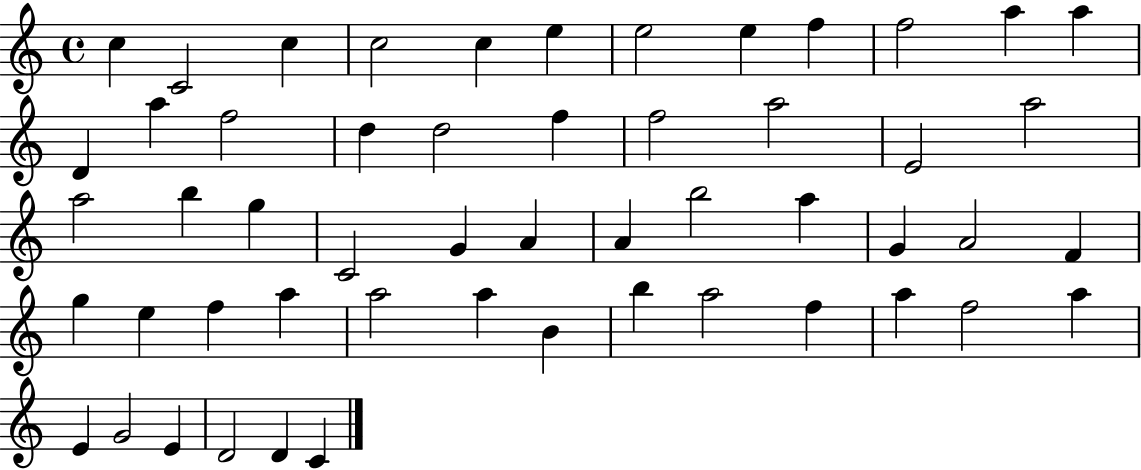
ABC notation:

X:1
T:
M:C
L:1/8
K:C
c2 C4 c2 | c4 c2 e2 | e4 e2 f2 | f4 a2 a2 |
D2 a2 f4 | d2 d4 f2 | f4 a4 | E4 a4 |
a4 b2 g2 | C4 G2 A2 | A2 b4 a2 | G2 A4 F2 |
g2 e2 f2 a2 | a4 a2 B2 | b2 a4 f2 | a2 f4 a2 |
E2 G4 E2 | D4 D2 C2 |]